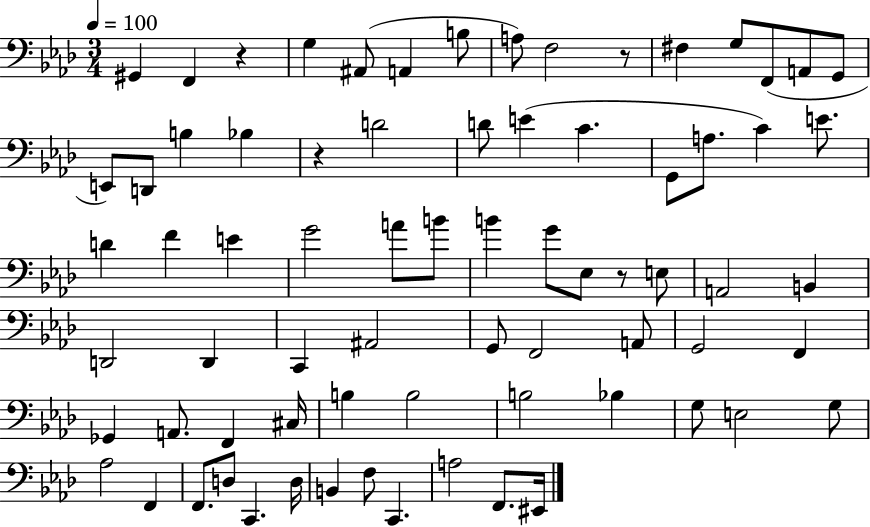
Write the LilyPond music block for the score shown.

{
  \clef bass
  \numericTimeSignature
  \time 3/4
  \key aes \major
  \tempo 4 = 100
  gis,4 f,4 r4 | g4 ais,8( a,4 b8 | a8) f2 r8 | fis4 g8 f,8( a,8 g,8 | \break e,8) d,8 b4 bes4 | r4 d'2 | d'8 e'4( c'4. | g,8 a8. c'4) e'8. | \break d'4 f'4 e'4 | g'2 a'8 b'8 | b'4 g'8 ees8 r8 e8 | a,2 b,4 | \break d,2 d,4 | c,4 ais,2 | g,8 f,2 a,8 | g,2 f,4 | \break ges,4 a,8. f,4 cis16 | b4 b2 | b2 bes4 | g8 e2 g8 | \break aes2 f,4 | f,8. d8 c,4. d16 | b,4 f8 c,4. | a2 f,8. eis,16 | \break \bar "|."
}